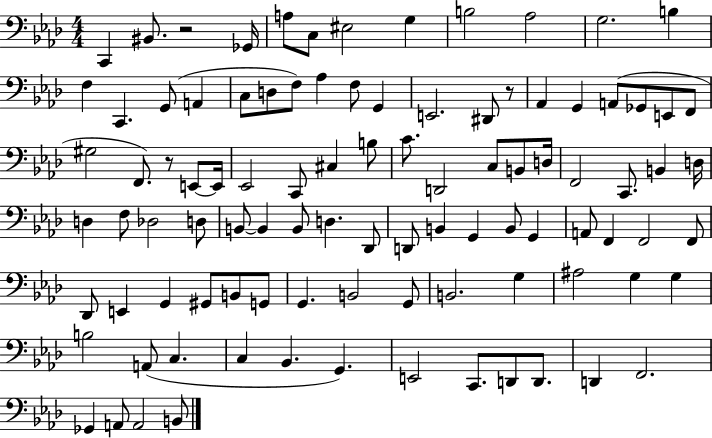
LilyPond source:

{
  \clef bass
  \numericTimeSignature
  \time 4/4
  \key aes \major
  c,4 bis,8. r2 ges,16 | a8 c8 eis2 g4 | b2 aes2 | g2. b4 | \break f4 c,4. g,8( a,4 | c8 d8 f8) aes4 f8 g,4 | e,2. dis,8 r8 | aes,4 g,4 a,8( ges,8 e,8 f,8 | \break gis2 f,8.) r8 e,8~ e,16 | ees,2 c,8 cis4 b8 | c'8. d,2 c8 b,8 d16 | f,2 c,8. b,4 d16 | \break d4 f8 des2 d8 | b,8~ b,4 b,8 d4. des,8 | d,8 b,4 g,4 b,8 g,4 | a,8 f,4 f,2 f,8 | \break des,8 e,4 g,4 gis,8 b,8 g,8 | g,4. b,2 g,8 | b,2. g4 | ais2 g4 g4 | \break b2 a,8( c4. | c4 bes,4. g,4.) | e,2 c,8. d,8 d,8. | d,4 f,2. | \break ges,4 a,8 a,2 b,8 | \bar "|."
}